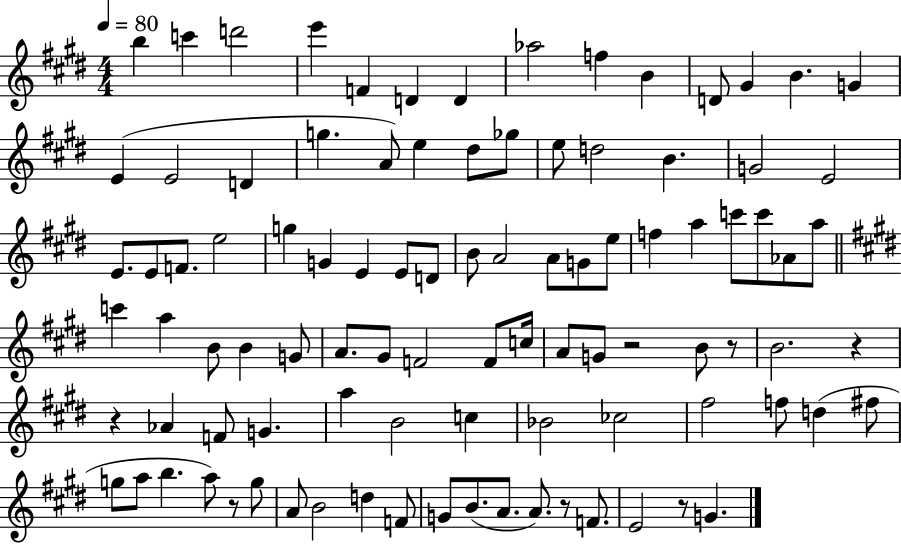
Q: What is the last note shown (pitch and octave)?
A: G4